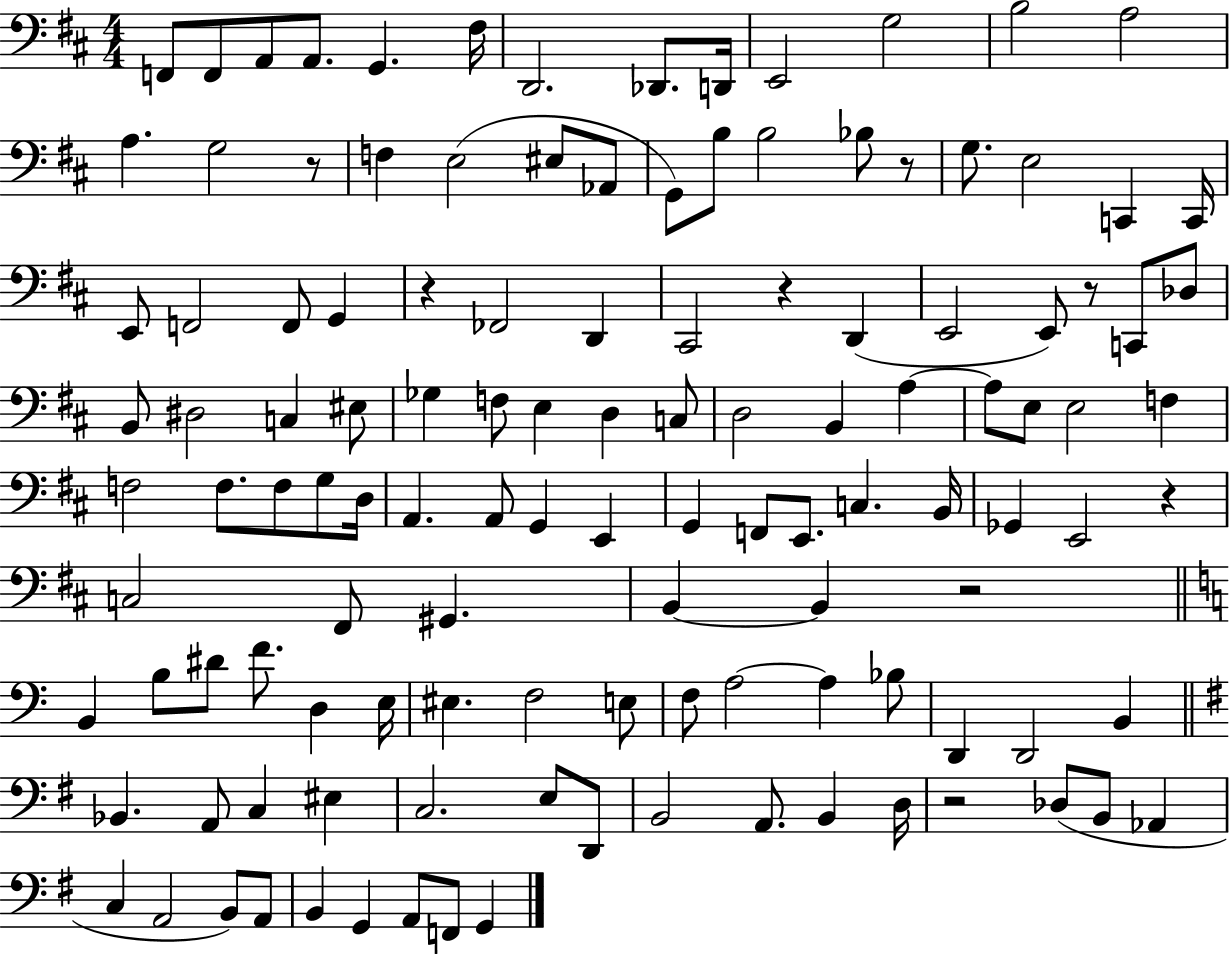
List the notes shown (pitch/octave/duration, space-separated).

F2/e F2/e A2/e A2/e. G2/q. F#3/s D2/h. Db2/e. D2/s E2/h G3/h B3/h A3/h A3/q. G3/h R/e F3/q E3/h E#3/e Ab2/e G2/e B3/e B3/h Bb3/e R/e G3/e. E3/h C2/q C2/s E2/e F2/h F2/e G2/q R/q Fb2/h D2/q C#2/h R/q D2/q E2/h E2/e R/e C2/e Db3/e B2/e D#3/h C3/q E#3/e Gb3/q F3/e E3/q D3/q C3/e D3/h B2/q A3/q A3/e E3/e E3/h F3/q F3/h F3/e. F3/e G3/e D3/s A2/q. A2/e G2/q E2/q G2/q F2/e E2/e. C3/q. B2/s Gb2/q E2/h R/q C3/h F#2/e G#2/q. B2/q B2/q R/h B2/q B3/e D#4/e F4/e. D3/q E3/s E#3/q. F3/h E3/e F3/e A3/h A3/q Bb3/e D2/q D2/h B2/q Bb2/q. A2/e C3/q E#3/q C3/h. E3/e D2/e B2/h A2/e. B2/q D3/s R/h Db3/e B2/e Ab2/q C3/q A2/h B2/e A2/e B2/q G2/q A2/e F2/e G2/q